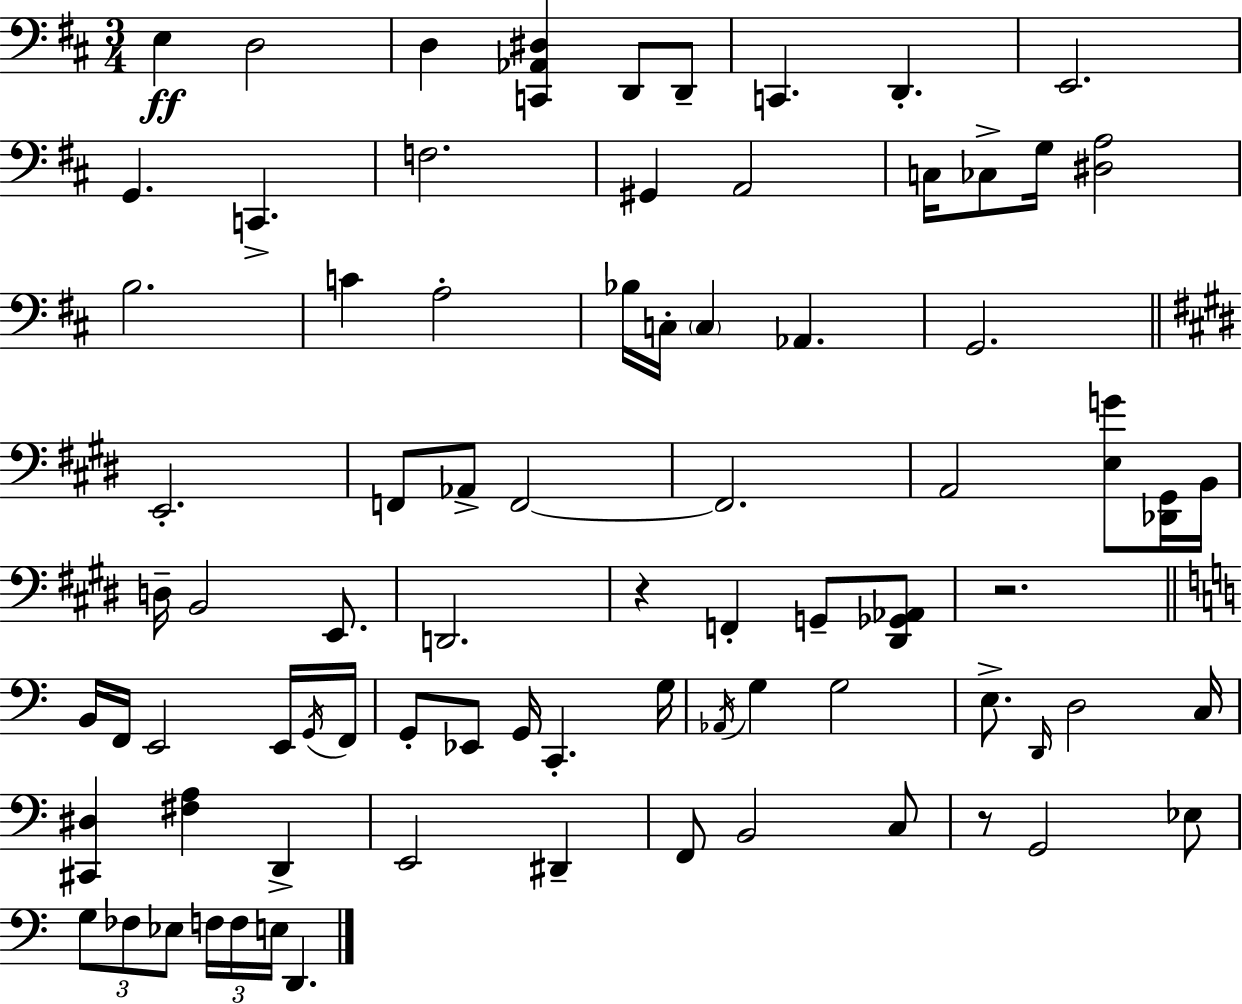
X:1
T:
M:3/4
L:1/8
K:D clef=bass
!ff!E,2 D,4 | D,2 [=C,,_A,,^D,]2 =D,, !tenuto!=D,, | =C,,3 .D,,3 | E,,6 |
G,,3 !accent!=C,,3 | =F,6 | ^G,,2 A,,4 | =C,/2 !accent!_C, G,/2 [^D,A,]4 |
B,6 | =C2 .A,4 | _B,/2 .=C,/2 =C,2 _A,,3 | G,,6 ||
K:E clef=bass
.E,,6 | =F,, !accent!_A,, =F,,4- | =F,,6 | A,,4 [E,=G] [_D,,^G,,]/2 B,,/2 |
!tenuto!=D,/2 B,,4 E,,3/2 | =D,,6 | z2 .=F,,2 !tenuto!=G,, [D,,_G,,_A,,] | z6 ||
K:C clef=bass
B,,/2 F,,/2 E,,4 E,,/2 {/G,,/2} F,,/2 | .G,, _E,, G,,/2 .C,,3 G,/2 | {/_A,,/2} G,2 G,4 | !accent!E,3/2 {D,,/2} D,4 C,/2 |
[^C,,^D,]2 [^F,A,]2 !accent!=D,,2 | E,,4 !tenuto!^D,,2 | F,, B,,4 C, | z G,,4 _E, |
(3G, _F, _E, (3=F,/2 =F,/2 =E,/2 D,,3 |]